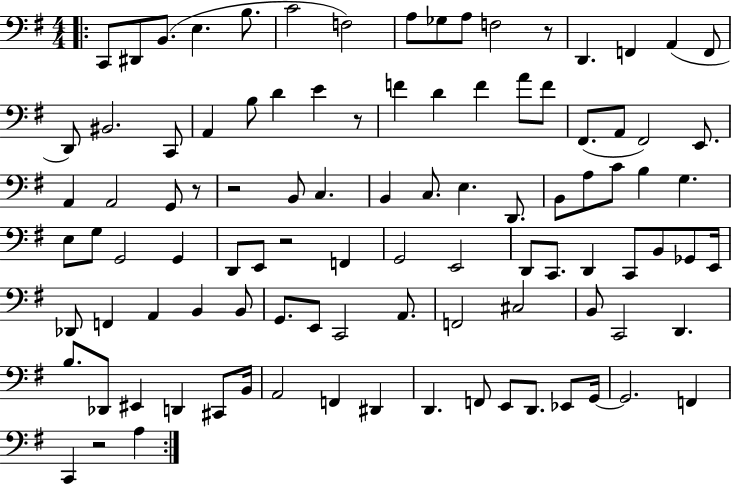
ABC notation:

X:1
T:
M:4/4
L:1/8
K:G clef=bass
|: C,, ^D,, (B,,3/2 E,3 B,3/2 | C4 =F,4) | A, _G, A, =F,4 z | D,,3 =F,,2 (A,,2 =F,, |
D,,) ^B,,6 C,, | A,,2 B, D2 E2 z | =F2 D2 =F2 A =F | (F,,3/2 A,, F,,4) E,,3/2 |
A,,2 A,,4 G,, z | z4 B,, C,3 | B,,2 C,3/2 E,3 D,,3/2 | B,, A, C B,2 G,3 |
E, G, G,,4 G,,2 | D,, E,, z4 =F,,2 | G,,4 E,,4 | D,, C,,3/2 D,,2 C,, B,, _G,, E,,/2 |
_D,, =F,,2 A,,2 B,,2 B,, | G,,3/2 E,, C,,4 A,,3/2 | =F,,4 ^C,4 | B,, C,,4 D,,3 |
B,3/2 _D,, ^E,,2 =D,,2 ^C,, B,,/2 | A,,4 =F,,2 ^D,,2 | D,,3 =F,, E,, D,,3/2 _E,, G,,/2- | G,,6 =F,,2 |
C,,2 z4 A,2 :|